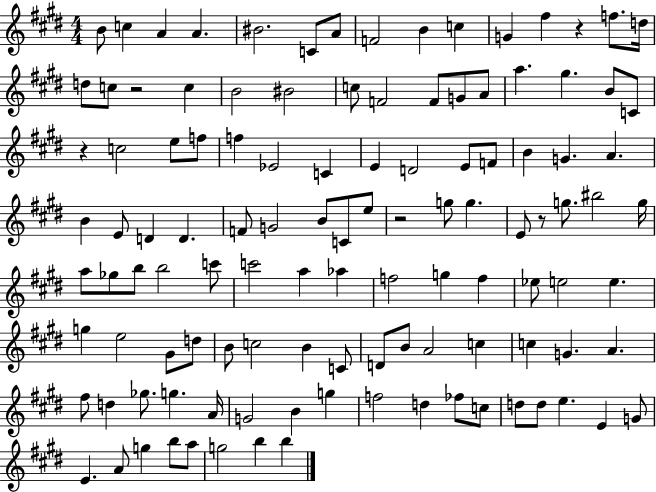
{
  \clef treble
  \numericTimeSignature
  \time 4/4
  \key e \major
  b'8 c''4 a'4 a'4. | bis'2. c'8 a'8 | f'2 b'4 c''4 | g'4 fis''4 r4 f''8. d''16 | \break d''8 c''8 r2 c''4 | b'2 bis'2 | c''8 f'2 f'8 g'8 a'8 | a''4. gis''4. b'8 c'8 | \break r4 c''2 e''8 f''8 | f''4 ees'2 c'4 | e'4 d'2 e'8 f'8 | b'4 g'4. a'4. | \break b'4 e'8 d'4 d'4. | f'8 g'2 b'8 c'8 e''8 | r2 g''8 g''4. | e'8 r8 g''8. bis''2 g''16 | \break a''8 ges''8 b''8 b''2 c'''8 | c'''2 a''4 aes''4 | f''2 g''4 f''4 | ees''8 e''2 e''4. | \break g''4 e''2 gis'8 d''8 | b'8 c''2 b'4 c'8 | d'8 b'8 a'2 c''4 | c''4 g'4. a'4. | \break fis''8 d''4 ges''8. g''4. a'16 | g'2 b'4 g''4 | f''2 d''4 fes''8 c''8 | d''8 d''8 e''4. e'4 g'8 | \break e'4. a'8 g''4 b''8 a''8 | g''2 b''4 b''4 | \bar "|."
}